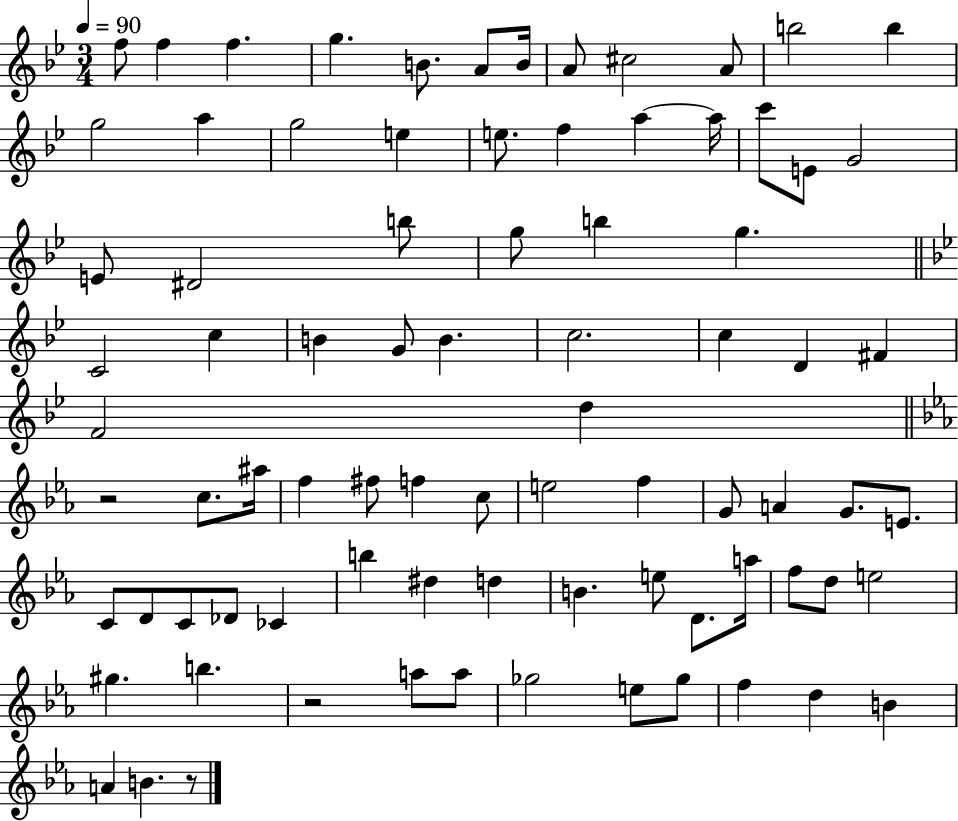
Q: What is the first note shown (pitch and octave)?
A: F5